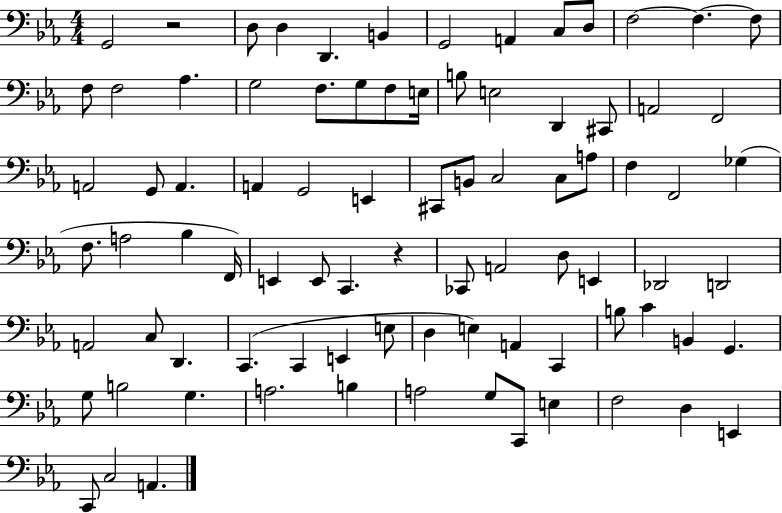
G2/h R/h D3/e D3/q D2/q. B2/q G2/h A2/q C3/e D3/e F3/h F3/q. F3/e F3/e F3/h Ab3/q. G3/h F3/e. G3/e F3/e E3/s B3/e E3/h D2/q C#2/e A2/h F2/h A2/h G2/e A2/q. A2/q G2/h E2/q C#2/e B2/e C3/h C3/e A3/e F3/q F2/h Gb3/q F3/e. A3/h Bb3/q F2/s E2/q E2/e C2/q. R/q Cb2/e A2/h D3/e E2/q Db2/h D2/h A2/h C3/e D2/q. C2/q. C2/q E2/q E3/e D3/q E3/q A2/q C2/q B3/e C4/q B2/q G2/q. G3/e B3/h G3/q. A3/h. B3/q A3/h G3/e C2/e E3/q F3/h D3/q E2/q C2/e C3/h A2/q.